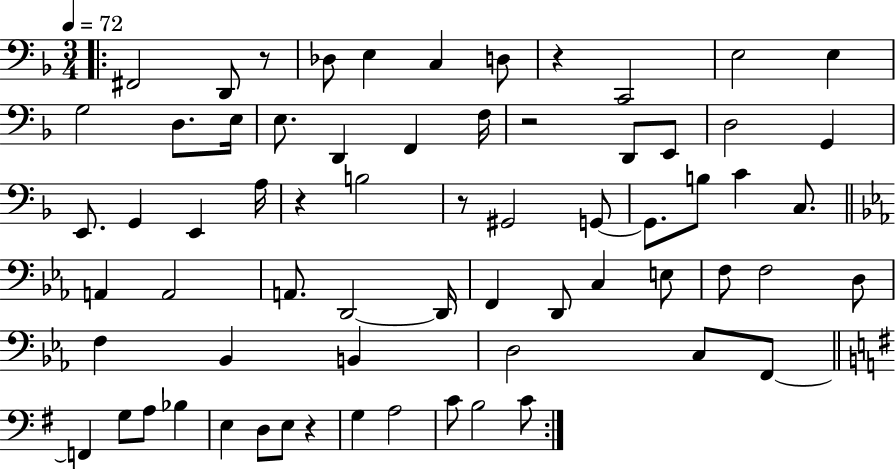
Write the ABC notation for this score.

X:1
T:
M:3/4
L:1/8
Q:1/4=72
K:F clef=bass
|: ^F,,4 D,, z | _D, E,2 C,2 =D, | z2 C,,4 | E,4 E,2 |
G,4 D,3/2 E,/2 | E,3/2 D,,2 F,,2 F,/2 | z4 D,, E,, | D,4 G,,2 |
E,,3/2 G,,2 E,,2 A,/2 | z2 =B,4 | z ^G,,4 =G,,- | G,,3/2 =B, C2 C,3/2 ||
K:Cm clef=bass
=A,,2 =A,,4 | =A,,3/2 D,,4- D,,/2 | F,,2 D,, C,2 =E, | F, F,4 D, |
F,2 B,,2 =B,,2 | D,4 C, F,,- ||
K:G clef=bass
=F,,2 G, A, _B,2 | E,2 D, E, z2 | G,2 A,4 | C B,4 C :|